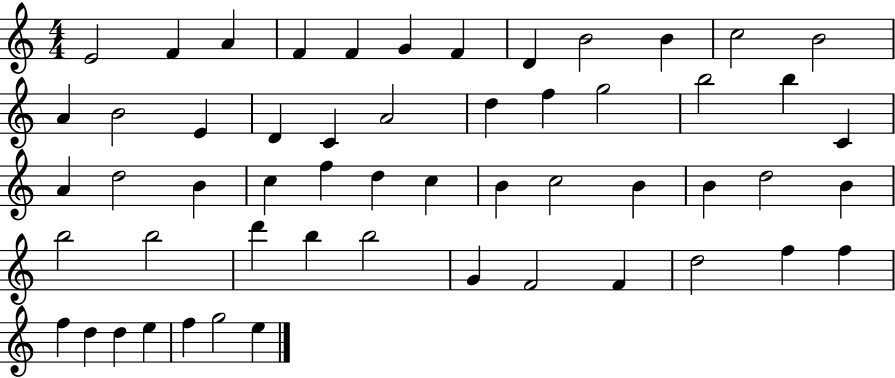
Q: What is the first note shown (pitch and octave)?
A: E4